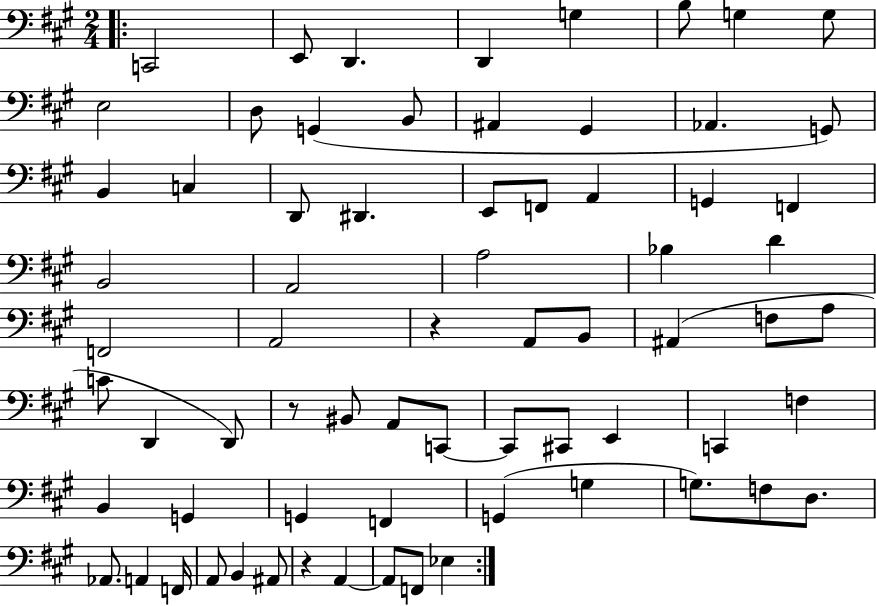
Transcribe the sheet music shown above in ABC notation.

X:1
T:
M:2/4
L:1/8
K:A clef=bass
|: =C,,4 | E,, D,,3 | D,,2 =G,2 | B, =G,2 =G, |
E,4 | D, (=G,,2 B,, | ^A,,2 G,,2 | _A,,3 =G,,) |
B,,2 =C,2 | D,, ^D,,3 | E,, =F,, A,,2 | =G,,2 =F,,2 |
B,,4 | A,,4 | A,4 | _B,2 D2 |
=F,,4 | A,,4 | z2 A,, B,, | (^A,,2 =F, =A, |
=C D,,2 D,,) | z ^B,, A,, =C,,- | =C,, ^C,, E,,2 | =C,,2 =F,2 |
B,,2 =G,,2 | =G,,2 =F,,2 | (=G,,2 =G,2 | =G,3/2) =F, D,3/2 |
_A,,3/2 =A,,2 =F,,/2 | A,, B,,2 ^A,, | z2 A,,2- | A,, =F,, _E,2 :|